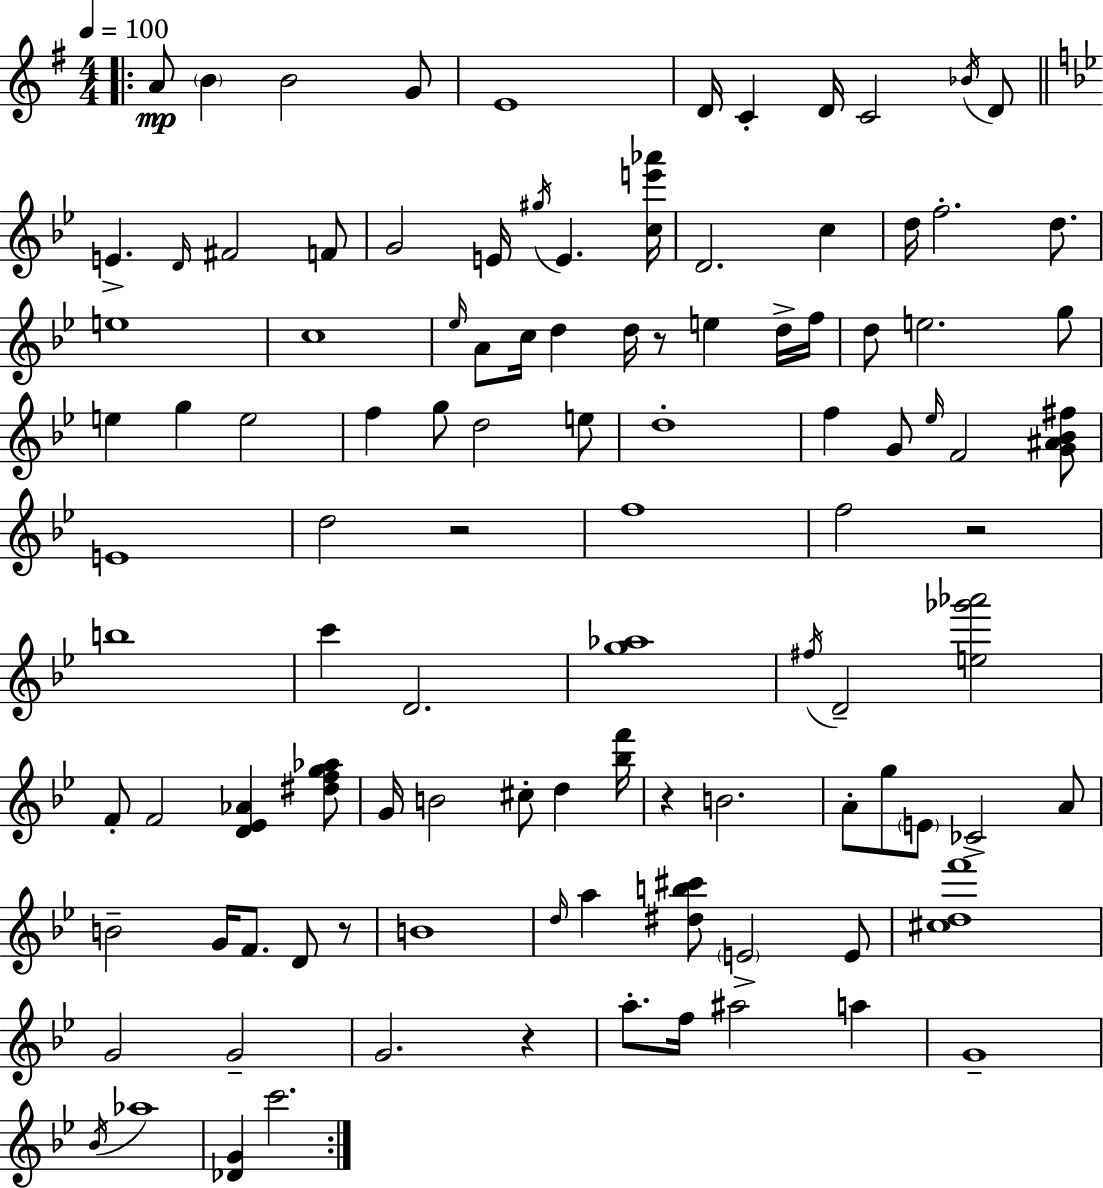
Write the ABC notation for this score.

X:1
T:
M:4/4
L:1/8
Q:1/4=100
K:Em
|: !mp!A B2 B4 G | E8 | D/2 .C2 D/2 C4 {/_B/2} D ||
K:Bb
!accent!=E3 {D/2} ^F4 =F | G4 =E/2 {/^g/2} =E3 [c=e'_a']/2 | D6 c2 | d/2 .f6 d3/2 |
=e8 | c8 | {e/2} A c/2 d2 d/2 z =e2 !accent!d/2 f/2 | d =e6 g |
=e2 g2 =e4 | f2 g d4 =e | .d8 | f2 G {e/2} F4 [G^AB^f] |
=E8 | d4 z4 | f8 | f4 z4 |
=b8 | c'2 D6 | [g_a]8 | {/^f/2} !tenuto!D4 [=e_g'_a']4 |
.F F4 [DE_A]2 [^dfg_a] | G/2 =B4 .^c d2 [_bf']/2 | z2 =B6 | .A g =E !accent!_C4 A |
!tenuto!=B4 G/2 F3/2 D z | =B8 | {d/2} a2 [^d=b^c'] !accent!=E4 =E | [^cdf']8 |
G4 !tenuto!G4 | G6 z2 | .a3/2 f/2 ^a4 =a2 | !tenuto!G8 |
{/B/2} _a8 | [_DG]2 c'6 :|